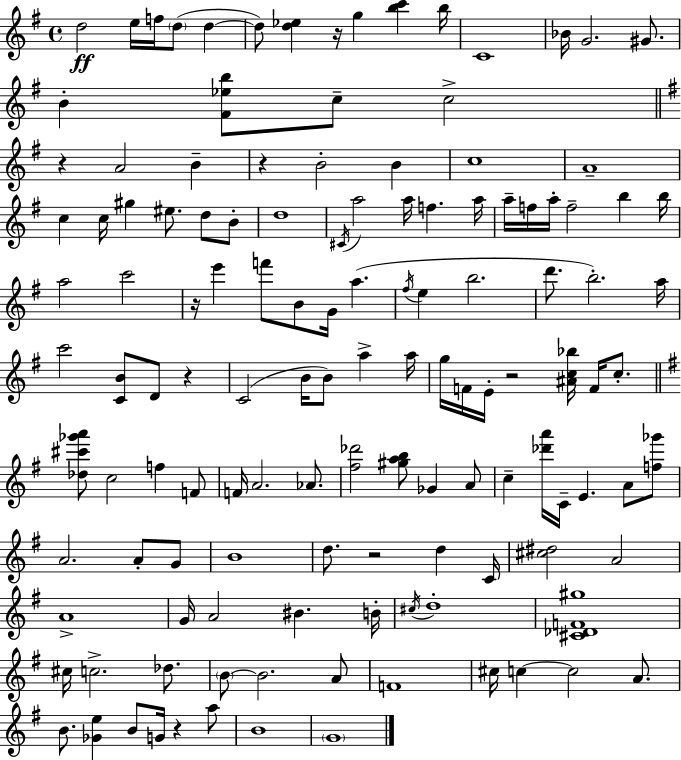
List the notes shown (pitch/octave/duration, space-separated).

D5/h E5/s F5/s D5/e D5/q D5/e [D5,Eb5]/q R/s G5/q [B5,C6]/q B5/s C4/w Bb4/s G4/h. G#4/e. B4/q [F#4,Eb5,B5]/e C5/e C5/h R/q A4/h B4/q R/q B4/h B4/q C5/w A4/w C5/q C5/s G#5/q E#5/e. D5/e B4/e D5/w {C#4/s} A5/h A5/s F5/q. A5/s A5/s F5/s A5/s F5/h B5/q B5/s A5/h C6/h R/s E6/q F6/e B4/e G4/s A5/q. {F#5/s} E5/q B5/h. D6/e. B5/h. A5/s C6/h [C4,B4]/e D4/e R/q C4/h B4/s B4/e A5/q A5/s G5/s F4/s E4/s R/h [A#4,C5,Bb5]/s F4/s C5/e. [Db5,C#6,Gb6,A6]/e C5/h F5/q F4/e F4/s A4/h. Ab4/e. [F#5,Db6]/h [G#5,A5,B5]/e Gb4/q A4/e C5/q [Db6,A6]/s C4/s E4/q. A4/e [F5,Gb6]/e A4/h. A4/e G4/e B4/w D5/e. R/h D5/q C4/s [C#5,D#5]/h A4/h A4/w G4/s A4/h B#4/q. B4/s {C#5/s} D5/w [C#4,Db4,F4,G#5]/w C#5/s C5/h. Db5/e. B4/e B4/h. A4/e F4/w C#5/s C5/q C5/h A4/e. B4/e. [Gb4,E5]/q B4/e G4/s R/q A5/e B4/w G4/w